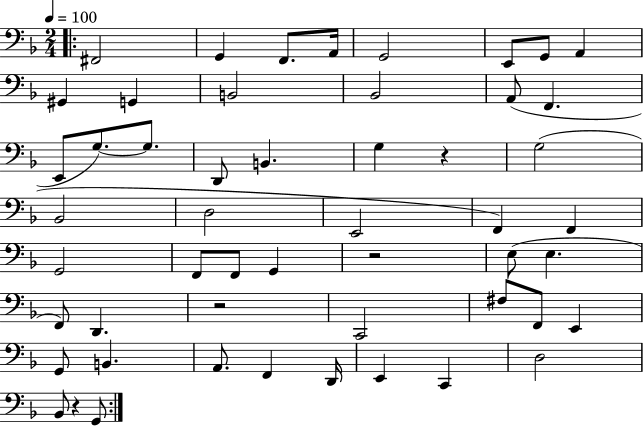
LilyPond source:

{
  \clef bass
  \numericTimeSignature
  \time 2/4
  \key f \major
  \tempo 4 = 100
  \repeat volta 2 { \bar ".|:" fis,2 | g,4 f,8. a,16 | g,2 | e,8 g,8 a,4 | \break gis,4 g,4 | b,2 | bes,2 | a,8( f,4. | \break e,8 g8.~) g8. | d,8 b,4. | g4 r4 | g2( | \break bes,2 | d2 | e,2 | f,4) f,4 | \break g,2 | f,8 f,8 g,4 | r2 | e8( e4. | \break f,8) d,4. | r2 | c,2 | fis8 f,8 e,4 | \break g,8 b,4. | a,8. f,4 d,16 | e,4 c,4 | d2 | \break bes,8 r4 g,8 | }
}